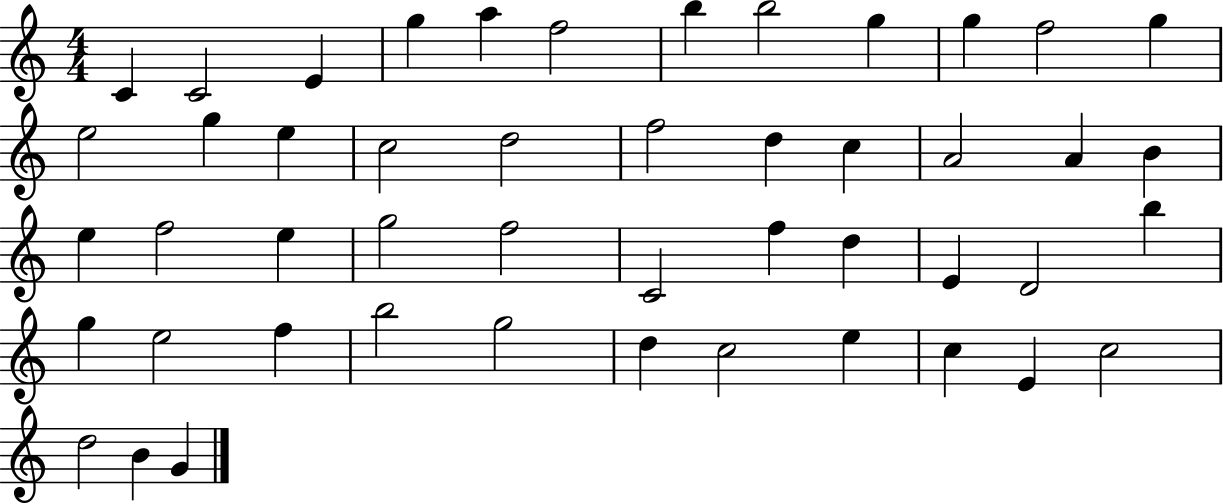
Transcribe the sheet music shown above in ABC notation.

X:1
T:
M:4/4
L:1/8
K:C
C2 C4 E2 | g2 a2 f4 | b2 b4 g2 | g2 f4 g2 |
e4 g2 e2 | c4 d4 | f4 d2 c2 | A4 A2 B2 |
e2 f4 e2 | g4 f4 | C4 f2 d2 | E2 D4 b2 |
g2 e4 f2 | b4 g4 | d2 c4 e2 | c2 E2 c4 |
d4 B2 G2 |]